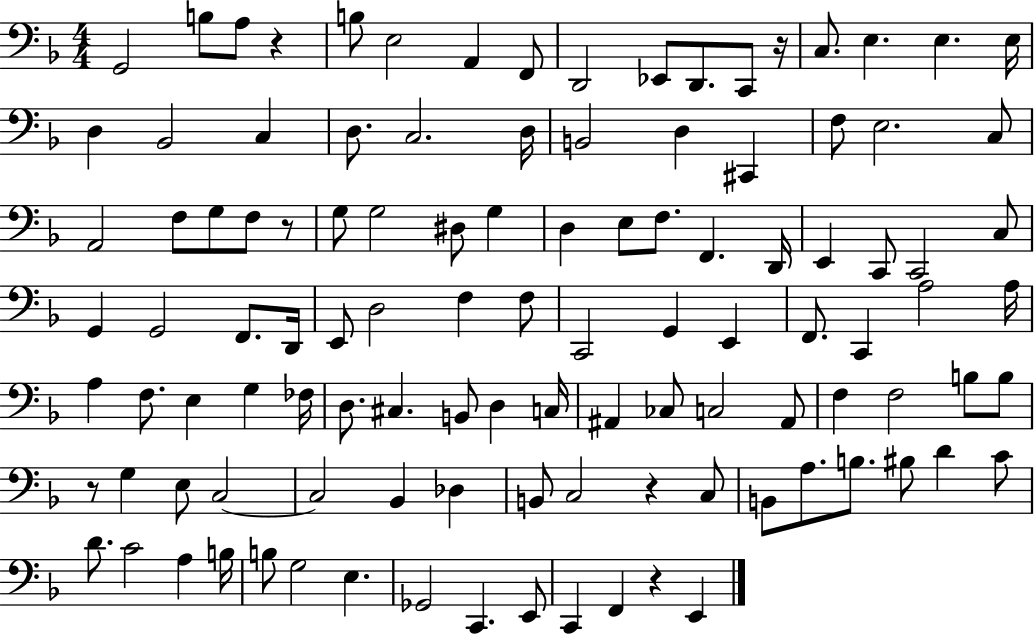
X:1
T:
M:4/4
L:1/8
K:F clef=bass
G,,4 =B, A, z2 | =B, E,4 A,,2 F,, | D,,4 _E,, D,,3/2 C,, z/2 | C,3/2 E,3 E,3 E,/2 |
D,2 B,,4 C,2 | D,3/2 C,6 D,/2 | =B,,4 D,2 ^C,,2 | F, E,6 C, |
A,,4 F, G, F, z | G, G,4 ^D, G,2 | D,2 E, F,3/2 F,,3 D,,/2 | E,,2 C,, C,,4 C, |
G,,2 G,,4 F,,3/2 D,,/2 | E,, D,4 F,2 F, | C,,4 G,,2 E,,2 | F,,3/2 C,,2 A,4 A,/2 |
A,2 F,3/2 E,2 G,2 _F,/2 | D,3/2 ^C,3 =B,, D,2 =C,/2 | ^A,,2 _C, =C,4 ^A,, | F,2 F,4 =B, =B, |
z G,2 E, C,4- | C,4 B,,2 _D,2 | =B,, C,4 z2 C, | =B,, A,3/2 =B,3/2 ^B, D2 C |
D3/2 C4 A,2 =B,/2 | =B, G,4 E,3 | _G,,4 C,,3 E,, | C,,2 F,,2 z2 E,,2 |]